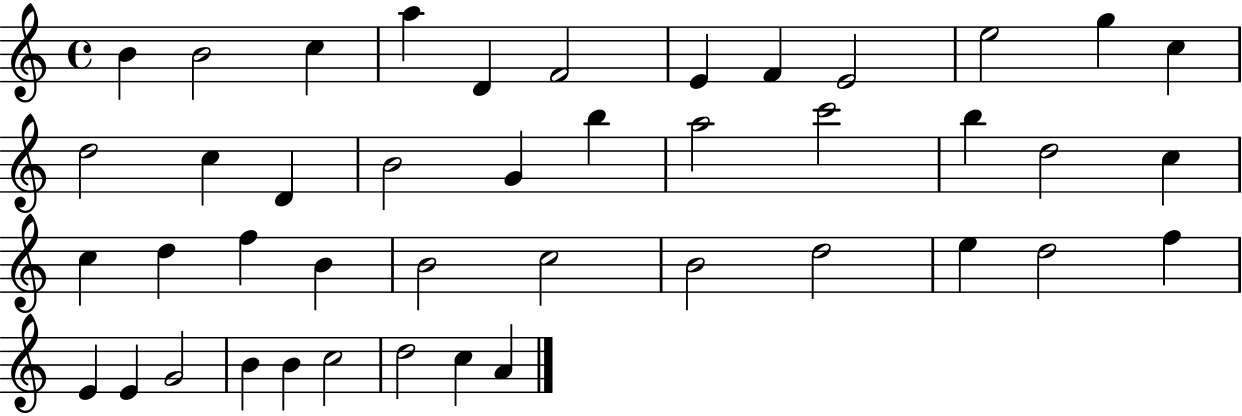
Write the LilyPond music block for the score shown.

{
  \clef treble
  \time 4/4
  \defaultTimeSignature
  \key c \major
  b'4 b'2 c''4 | a''4 d'4 f'2 | e'4 f'4 e'2 | e''2 g''4 c''4 | \break d''2 c''4 d'4 | b'2 g'4 b''4 | a''2 c'''2 | b''4 d''2 c''4 | \break c''4 d''4 f''4 b'4 | b'2 c''2 | b'2 d''2 | e''4 d''2 f''4 | \break e'4 e'4 g'2 | b'4 b'4 c''2 | d''2 c''4 a'4 | \bar "|."
}